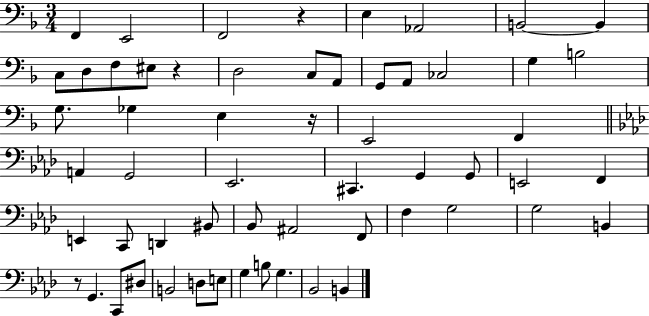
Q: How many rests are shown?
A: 4